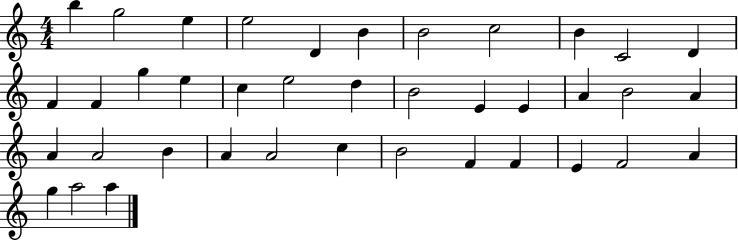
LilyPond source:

{
  \clef treble
  \numericTimeSignature
  \time 4/4
  \key c \major
  b''4 g''2 e''4 | e''2 d'4 b'4 | b'2 c''2 | b'4 c'2 d'4 | \break f'4 f'4 g''4 e''4 | c''4 e''2 d''4 | b'2 e'4 e'4 | a'4 b'2 a'4 | \break a'4 a'2 b'4 | a'4 a'2 c''4 | b'2 f'4 f'4 | e'4 f'2 a'4 | \break g''4 a''2 a''4 | \bar "|."
}